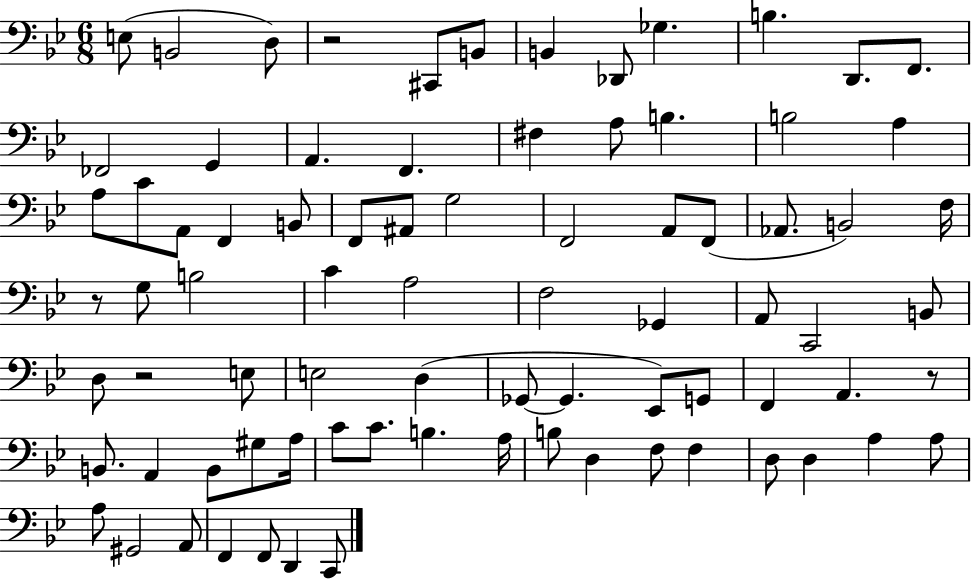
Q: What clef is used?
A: bass